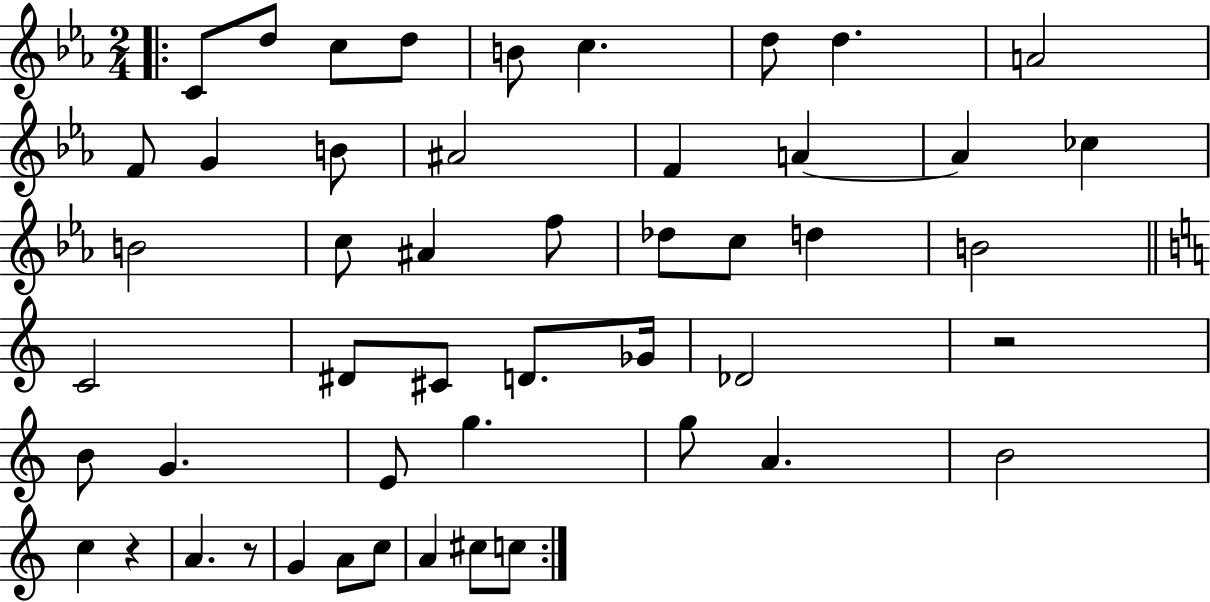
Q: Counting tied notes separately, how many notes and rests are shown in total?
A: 49